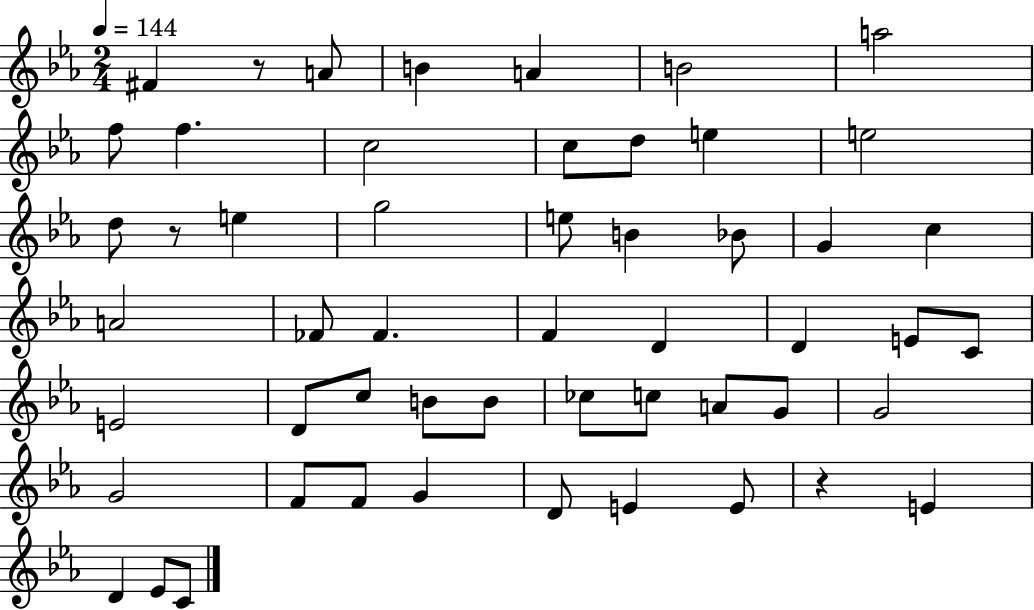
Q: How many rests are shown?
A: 3